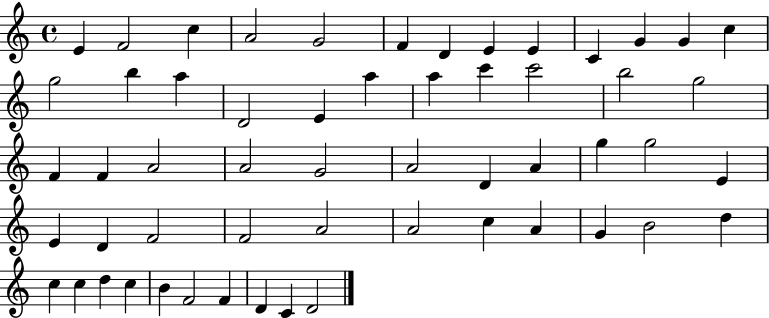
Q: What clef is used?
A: treble